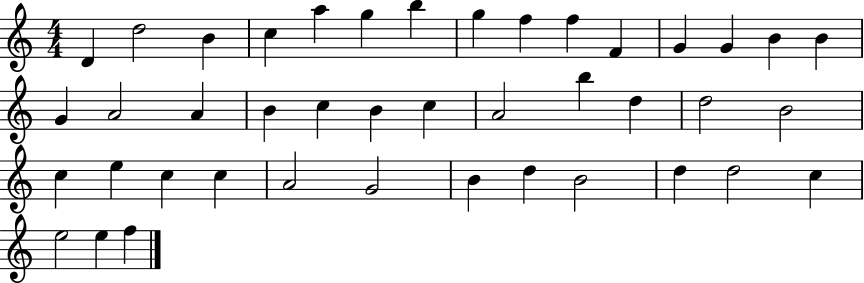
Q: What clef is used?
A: treble